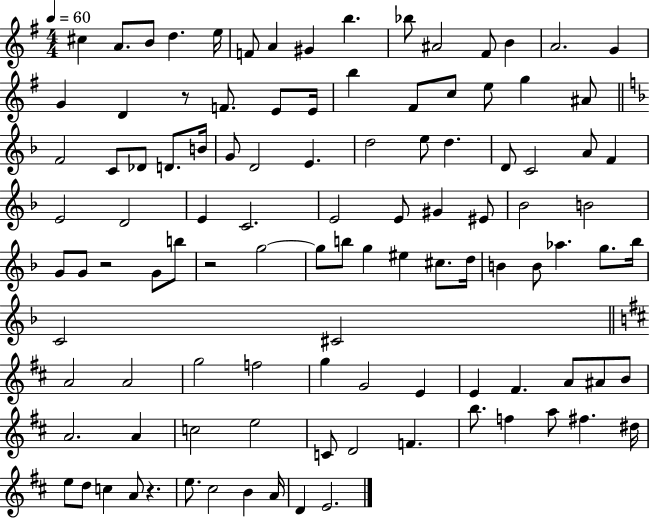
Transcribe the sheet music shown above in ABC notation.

X:1
T:
M:4/4
L:1/8
Q:1/4=60
K:G
^c2 A3/2 B d3 e/2 | =F A2 ^G2 b3 | _b ^A4 F =B2 | A6 G2 |
G2 D2 z =F3/2 E E/2 | b2 F c e g2 ^A ||
K:F
F4 C _D =D3/2 =B/2 | G D4 E3 | d4 e d3 | D C4 A F2 |
E4 D4 | E2 C6 | E4 E ^G2 ^E | B4 =B4 |
G G z4 G =b | z4 g4- | g =b g2 ^e2 ^c3/2 d/2 | =B2 =B _a3 g3/2 _b/2 |
C4 ^C4 ||
K:Bm
A4 A4 | g4 =f4 | g2 G4 E2 | E2 F3 A ^A B |
A6 A2 | =c4 e4 | =C D4 =F3 | b3/2 =f2 a ^f3 ^d/2 |
e d =c2 A z3 | e3/2 c4 B2 A/2 | D2 E6 |]